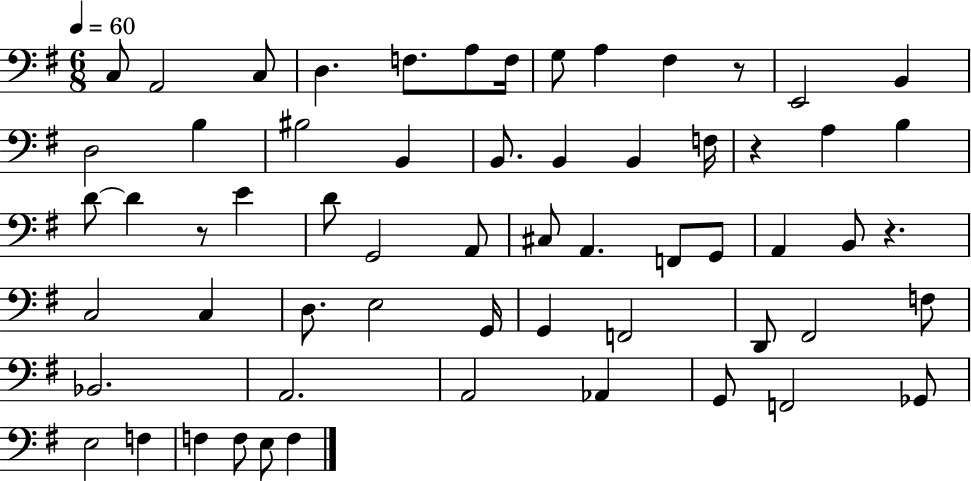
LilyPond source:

{
  \clef bass
  \numericTimeSignature
  \time 6/8
  \key g \major
  \tempo 4 = 60
  c8 a,2 c8 | d4. f8. a8 f16 | g8 a4 fis4 r8 | e,2 b,4 | \break d2 b4 | bis2 b,4 | b,8. b,4 b,4 f16 | r4 a4 b4 | \break d'8~ d'4 r8 e'4 | d'8 g,2 a,8 | cis8 a,4. f,8 g,8 | a,4 b,8 r4. | \break c2 c4 | d8. e2 g,16 | g,4 f,2 | d,8 fis,2 f8 | \break bes,2. | a,2. | a,2 aes,4 | g,8 f,2 ges,8 | \break e2 f4 | f4 f8 e8 f4 | \bar "|."
}